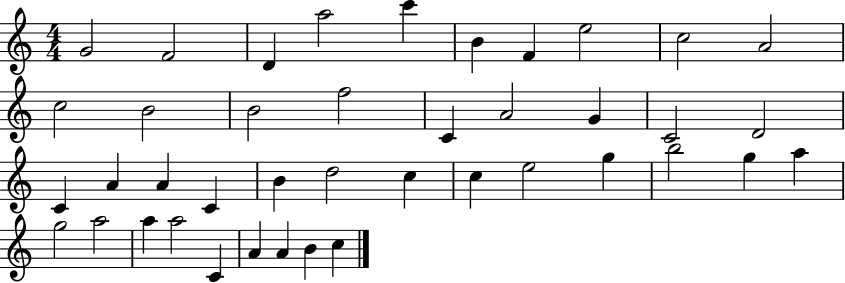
{
  \clef treble
  \numericTimeSignature
  \time 4/4
  \key c \major
  g'2 f'2 | d'4 a''2 c'''4 | b'4 f'4 e''2 | c''2 a'2 | \break c''2 b'2 | b'2 f''2 | c'4 a'2 g'4 | c'2 d'2 | \break c'4 a'4 a'4 c'4 | b'4 d''2 c''4 | c''4 e''2 g''4 | b''2 g''4 a''4 | \break g''2 a''2 | a''4 a''2 c'4 | a'4 a'4 b'4 c''4 | \bar "|."
}